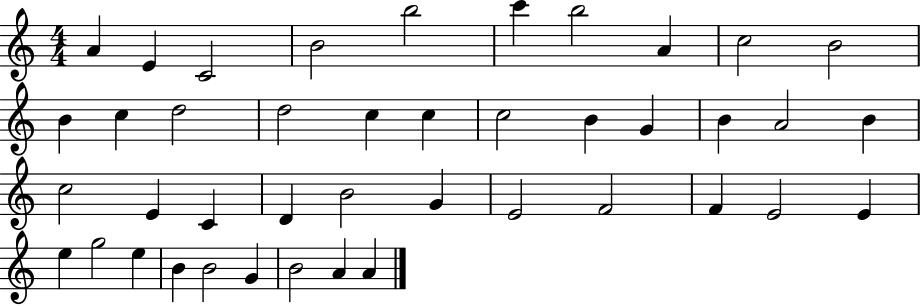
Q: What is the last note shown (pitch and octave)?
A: A4